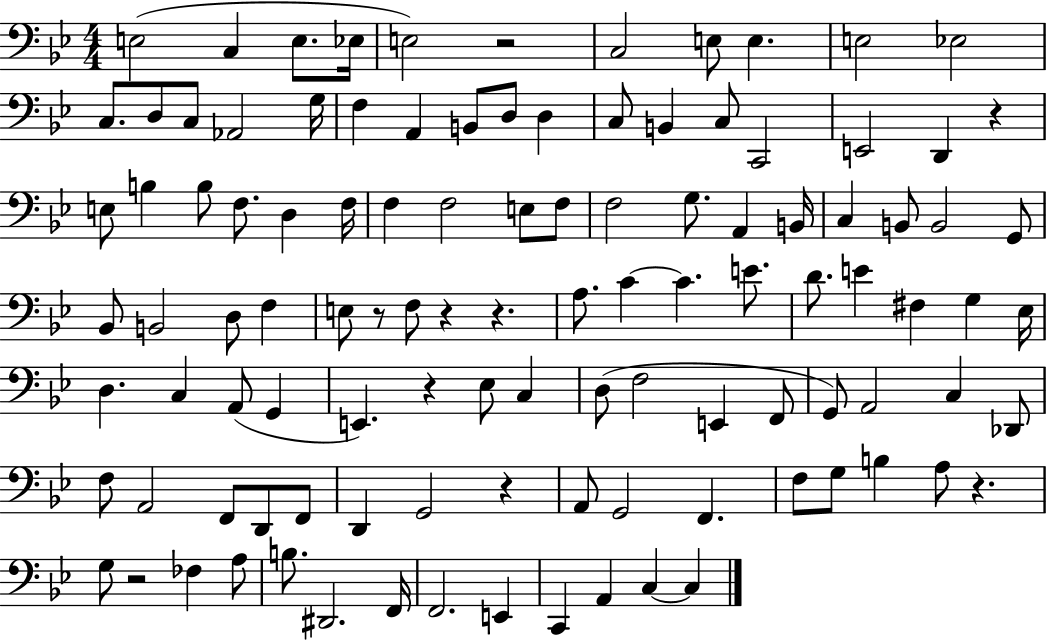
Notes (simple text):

E3/h C3/q E3/e. Eb3/s E3/h R/h C3/h E3/e E3/q. E3/h Eb3/h C3/e. D3/e C3/e Ab2/h G3/s F3/q A2/q B2/e D3/e D3/q C3/e B2/q C3/e C2/h E2/h D2/q R/q E3/e B3/q B3/e F3/e. D3/q F3/s F3/q F3/h E3/e F3/e F3/h G3/e. A2/q B2/s C3/q B2/e B2/h G2/e Bb2/e B2/h D3/e F3/q E3/e R/e F3/e R/q R/q. A3/e. C4/q C4/q. E4/e. D4/e. E4/q F#3/q G3/q Eb3/s D3/q. C3/q A2/e G2/q E2/q. R/q Eb3/e C3/q D3/e F3/h E2/q F2/e G2/e A2/h C3/q Db2/e F3/e A2/h F2/e D2/e F2/e D2/q G2/h R/q A2/e G2/h F2/q. F3/e G3/e B3/q A3/e R/q. G3/e R/h Fb3/q A3/e B3/e. D#2/h. F2/s F2/h. E2/q C2/q A2/q C3/q C3/q